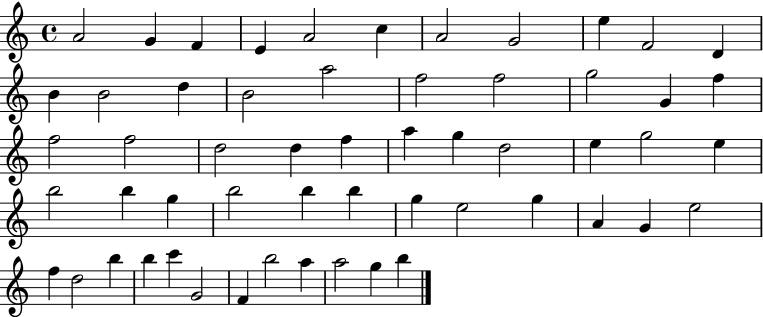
A4/h G4/q F4/q E4/q A4/h C5/q A4/h G4/h E5/q F4/h D4/q B4/q B4/h D5/q B4/h A5/h F5/h F5/h G5/h G4/q F5/q F5/h F5/h D5/h D5/q F5/q A5/q G5/q D5/h E5/q G5/h E5/q B5/h B5/q G5/q B5/h B5/q B5/q G5/q E5/h G5/q A4/q G4/q E5/h F5/q D5/h B5/q B5/q C6/q G4/h F4/q B5/h A5/q A5/h G5/q B5/q